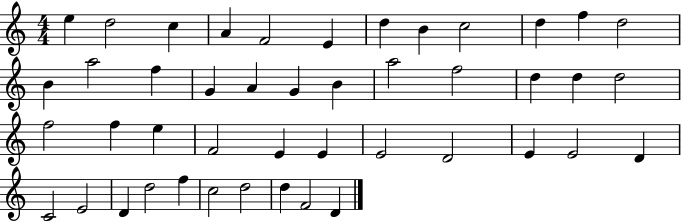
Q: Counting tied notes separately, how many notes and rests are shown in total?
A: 45